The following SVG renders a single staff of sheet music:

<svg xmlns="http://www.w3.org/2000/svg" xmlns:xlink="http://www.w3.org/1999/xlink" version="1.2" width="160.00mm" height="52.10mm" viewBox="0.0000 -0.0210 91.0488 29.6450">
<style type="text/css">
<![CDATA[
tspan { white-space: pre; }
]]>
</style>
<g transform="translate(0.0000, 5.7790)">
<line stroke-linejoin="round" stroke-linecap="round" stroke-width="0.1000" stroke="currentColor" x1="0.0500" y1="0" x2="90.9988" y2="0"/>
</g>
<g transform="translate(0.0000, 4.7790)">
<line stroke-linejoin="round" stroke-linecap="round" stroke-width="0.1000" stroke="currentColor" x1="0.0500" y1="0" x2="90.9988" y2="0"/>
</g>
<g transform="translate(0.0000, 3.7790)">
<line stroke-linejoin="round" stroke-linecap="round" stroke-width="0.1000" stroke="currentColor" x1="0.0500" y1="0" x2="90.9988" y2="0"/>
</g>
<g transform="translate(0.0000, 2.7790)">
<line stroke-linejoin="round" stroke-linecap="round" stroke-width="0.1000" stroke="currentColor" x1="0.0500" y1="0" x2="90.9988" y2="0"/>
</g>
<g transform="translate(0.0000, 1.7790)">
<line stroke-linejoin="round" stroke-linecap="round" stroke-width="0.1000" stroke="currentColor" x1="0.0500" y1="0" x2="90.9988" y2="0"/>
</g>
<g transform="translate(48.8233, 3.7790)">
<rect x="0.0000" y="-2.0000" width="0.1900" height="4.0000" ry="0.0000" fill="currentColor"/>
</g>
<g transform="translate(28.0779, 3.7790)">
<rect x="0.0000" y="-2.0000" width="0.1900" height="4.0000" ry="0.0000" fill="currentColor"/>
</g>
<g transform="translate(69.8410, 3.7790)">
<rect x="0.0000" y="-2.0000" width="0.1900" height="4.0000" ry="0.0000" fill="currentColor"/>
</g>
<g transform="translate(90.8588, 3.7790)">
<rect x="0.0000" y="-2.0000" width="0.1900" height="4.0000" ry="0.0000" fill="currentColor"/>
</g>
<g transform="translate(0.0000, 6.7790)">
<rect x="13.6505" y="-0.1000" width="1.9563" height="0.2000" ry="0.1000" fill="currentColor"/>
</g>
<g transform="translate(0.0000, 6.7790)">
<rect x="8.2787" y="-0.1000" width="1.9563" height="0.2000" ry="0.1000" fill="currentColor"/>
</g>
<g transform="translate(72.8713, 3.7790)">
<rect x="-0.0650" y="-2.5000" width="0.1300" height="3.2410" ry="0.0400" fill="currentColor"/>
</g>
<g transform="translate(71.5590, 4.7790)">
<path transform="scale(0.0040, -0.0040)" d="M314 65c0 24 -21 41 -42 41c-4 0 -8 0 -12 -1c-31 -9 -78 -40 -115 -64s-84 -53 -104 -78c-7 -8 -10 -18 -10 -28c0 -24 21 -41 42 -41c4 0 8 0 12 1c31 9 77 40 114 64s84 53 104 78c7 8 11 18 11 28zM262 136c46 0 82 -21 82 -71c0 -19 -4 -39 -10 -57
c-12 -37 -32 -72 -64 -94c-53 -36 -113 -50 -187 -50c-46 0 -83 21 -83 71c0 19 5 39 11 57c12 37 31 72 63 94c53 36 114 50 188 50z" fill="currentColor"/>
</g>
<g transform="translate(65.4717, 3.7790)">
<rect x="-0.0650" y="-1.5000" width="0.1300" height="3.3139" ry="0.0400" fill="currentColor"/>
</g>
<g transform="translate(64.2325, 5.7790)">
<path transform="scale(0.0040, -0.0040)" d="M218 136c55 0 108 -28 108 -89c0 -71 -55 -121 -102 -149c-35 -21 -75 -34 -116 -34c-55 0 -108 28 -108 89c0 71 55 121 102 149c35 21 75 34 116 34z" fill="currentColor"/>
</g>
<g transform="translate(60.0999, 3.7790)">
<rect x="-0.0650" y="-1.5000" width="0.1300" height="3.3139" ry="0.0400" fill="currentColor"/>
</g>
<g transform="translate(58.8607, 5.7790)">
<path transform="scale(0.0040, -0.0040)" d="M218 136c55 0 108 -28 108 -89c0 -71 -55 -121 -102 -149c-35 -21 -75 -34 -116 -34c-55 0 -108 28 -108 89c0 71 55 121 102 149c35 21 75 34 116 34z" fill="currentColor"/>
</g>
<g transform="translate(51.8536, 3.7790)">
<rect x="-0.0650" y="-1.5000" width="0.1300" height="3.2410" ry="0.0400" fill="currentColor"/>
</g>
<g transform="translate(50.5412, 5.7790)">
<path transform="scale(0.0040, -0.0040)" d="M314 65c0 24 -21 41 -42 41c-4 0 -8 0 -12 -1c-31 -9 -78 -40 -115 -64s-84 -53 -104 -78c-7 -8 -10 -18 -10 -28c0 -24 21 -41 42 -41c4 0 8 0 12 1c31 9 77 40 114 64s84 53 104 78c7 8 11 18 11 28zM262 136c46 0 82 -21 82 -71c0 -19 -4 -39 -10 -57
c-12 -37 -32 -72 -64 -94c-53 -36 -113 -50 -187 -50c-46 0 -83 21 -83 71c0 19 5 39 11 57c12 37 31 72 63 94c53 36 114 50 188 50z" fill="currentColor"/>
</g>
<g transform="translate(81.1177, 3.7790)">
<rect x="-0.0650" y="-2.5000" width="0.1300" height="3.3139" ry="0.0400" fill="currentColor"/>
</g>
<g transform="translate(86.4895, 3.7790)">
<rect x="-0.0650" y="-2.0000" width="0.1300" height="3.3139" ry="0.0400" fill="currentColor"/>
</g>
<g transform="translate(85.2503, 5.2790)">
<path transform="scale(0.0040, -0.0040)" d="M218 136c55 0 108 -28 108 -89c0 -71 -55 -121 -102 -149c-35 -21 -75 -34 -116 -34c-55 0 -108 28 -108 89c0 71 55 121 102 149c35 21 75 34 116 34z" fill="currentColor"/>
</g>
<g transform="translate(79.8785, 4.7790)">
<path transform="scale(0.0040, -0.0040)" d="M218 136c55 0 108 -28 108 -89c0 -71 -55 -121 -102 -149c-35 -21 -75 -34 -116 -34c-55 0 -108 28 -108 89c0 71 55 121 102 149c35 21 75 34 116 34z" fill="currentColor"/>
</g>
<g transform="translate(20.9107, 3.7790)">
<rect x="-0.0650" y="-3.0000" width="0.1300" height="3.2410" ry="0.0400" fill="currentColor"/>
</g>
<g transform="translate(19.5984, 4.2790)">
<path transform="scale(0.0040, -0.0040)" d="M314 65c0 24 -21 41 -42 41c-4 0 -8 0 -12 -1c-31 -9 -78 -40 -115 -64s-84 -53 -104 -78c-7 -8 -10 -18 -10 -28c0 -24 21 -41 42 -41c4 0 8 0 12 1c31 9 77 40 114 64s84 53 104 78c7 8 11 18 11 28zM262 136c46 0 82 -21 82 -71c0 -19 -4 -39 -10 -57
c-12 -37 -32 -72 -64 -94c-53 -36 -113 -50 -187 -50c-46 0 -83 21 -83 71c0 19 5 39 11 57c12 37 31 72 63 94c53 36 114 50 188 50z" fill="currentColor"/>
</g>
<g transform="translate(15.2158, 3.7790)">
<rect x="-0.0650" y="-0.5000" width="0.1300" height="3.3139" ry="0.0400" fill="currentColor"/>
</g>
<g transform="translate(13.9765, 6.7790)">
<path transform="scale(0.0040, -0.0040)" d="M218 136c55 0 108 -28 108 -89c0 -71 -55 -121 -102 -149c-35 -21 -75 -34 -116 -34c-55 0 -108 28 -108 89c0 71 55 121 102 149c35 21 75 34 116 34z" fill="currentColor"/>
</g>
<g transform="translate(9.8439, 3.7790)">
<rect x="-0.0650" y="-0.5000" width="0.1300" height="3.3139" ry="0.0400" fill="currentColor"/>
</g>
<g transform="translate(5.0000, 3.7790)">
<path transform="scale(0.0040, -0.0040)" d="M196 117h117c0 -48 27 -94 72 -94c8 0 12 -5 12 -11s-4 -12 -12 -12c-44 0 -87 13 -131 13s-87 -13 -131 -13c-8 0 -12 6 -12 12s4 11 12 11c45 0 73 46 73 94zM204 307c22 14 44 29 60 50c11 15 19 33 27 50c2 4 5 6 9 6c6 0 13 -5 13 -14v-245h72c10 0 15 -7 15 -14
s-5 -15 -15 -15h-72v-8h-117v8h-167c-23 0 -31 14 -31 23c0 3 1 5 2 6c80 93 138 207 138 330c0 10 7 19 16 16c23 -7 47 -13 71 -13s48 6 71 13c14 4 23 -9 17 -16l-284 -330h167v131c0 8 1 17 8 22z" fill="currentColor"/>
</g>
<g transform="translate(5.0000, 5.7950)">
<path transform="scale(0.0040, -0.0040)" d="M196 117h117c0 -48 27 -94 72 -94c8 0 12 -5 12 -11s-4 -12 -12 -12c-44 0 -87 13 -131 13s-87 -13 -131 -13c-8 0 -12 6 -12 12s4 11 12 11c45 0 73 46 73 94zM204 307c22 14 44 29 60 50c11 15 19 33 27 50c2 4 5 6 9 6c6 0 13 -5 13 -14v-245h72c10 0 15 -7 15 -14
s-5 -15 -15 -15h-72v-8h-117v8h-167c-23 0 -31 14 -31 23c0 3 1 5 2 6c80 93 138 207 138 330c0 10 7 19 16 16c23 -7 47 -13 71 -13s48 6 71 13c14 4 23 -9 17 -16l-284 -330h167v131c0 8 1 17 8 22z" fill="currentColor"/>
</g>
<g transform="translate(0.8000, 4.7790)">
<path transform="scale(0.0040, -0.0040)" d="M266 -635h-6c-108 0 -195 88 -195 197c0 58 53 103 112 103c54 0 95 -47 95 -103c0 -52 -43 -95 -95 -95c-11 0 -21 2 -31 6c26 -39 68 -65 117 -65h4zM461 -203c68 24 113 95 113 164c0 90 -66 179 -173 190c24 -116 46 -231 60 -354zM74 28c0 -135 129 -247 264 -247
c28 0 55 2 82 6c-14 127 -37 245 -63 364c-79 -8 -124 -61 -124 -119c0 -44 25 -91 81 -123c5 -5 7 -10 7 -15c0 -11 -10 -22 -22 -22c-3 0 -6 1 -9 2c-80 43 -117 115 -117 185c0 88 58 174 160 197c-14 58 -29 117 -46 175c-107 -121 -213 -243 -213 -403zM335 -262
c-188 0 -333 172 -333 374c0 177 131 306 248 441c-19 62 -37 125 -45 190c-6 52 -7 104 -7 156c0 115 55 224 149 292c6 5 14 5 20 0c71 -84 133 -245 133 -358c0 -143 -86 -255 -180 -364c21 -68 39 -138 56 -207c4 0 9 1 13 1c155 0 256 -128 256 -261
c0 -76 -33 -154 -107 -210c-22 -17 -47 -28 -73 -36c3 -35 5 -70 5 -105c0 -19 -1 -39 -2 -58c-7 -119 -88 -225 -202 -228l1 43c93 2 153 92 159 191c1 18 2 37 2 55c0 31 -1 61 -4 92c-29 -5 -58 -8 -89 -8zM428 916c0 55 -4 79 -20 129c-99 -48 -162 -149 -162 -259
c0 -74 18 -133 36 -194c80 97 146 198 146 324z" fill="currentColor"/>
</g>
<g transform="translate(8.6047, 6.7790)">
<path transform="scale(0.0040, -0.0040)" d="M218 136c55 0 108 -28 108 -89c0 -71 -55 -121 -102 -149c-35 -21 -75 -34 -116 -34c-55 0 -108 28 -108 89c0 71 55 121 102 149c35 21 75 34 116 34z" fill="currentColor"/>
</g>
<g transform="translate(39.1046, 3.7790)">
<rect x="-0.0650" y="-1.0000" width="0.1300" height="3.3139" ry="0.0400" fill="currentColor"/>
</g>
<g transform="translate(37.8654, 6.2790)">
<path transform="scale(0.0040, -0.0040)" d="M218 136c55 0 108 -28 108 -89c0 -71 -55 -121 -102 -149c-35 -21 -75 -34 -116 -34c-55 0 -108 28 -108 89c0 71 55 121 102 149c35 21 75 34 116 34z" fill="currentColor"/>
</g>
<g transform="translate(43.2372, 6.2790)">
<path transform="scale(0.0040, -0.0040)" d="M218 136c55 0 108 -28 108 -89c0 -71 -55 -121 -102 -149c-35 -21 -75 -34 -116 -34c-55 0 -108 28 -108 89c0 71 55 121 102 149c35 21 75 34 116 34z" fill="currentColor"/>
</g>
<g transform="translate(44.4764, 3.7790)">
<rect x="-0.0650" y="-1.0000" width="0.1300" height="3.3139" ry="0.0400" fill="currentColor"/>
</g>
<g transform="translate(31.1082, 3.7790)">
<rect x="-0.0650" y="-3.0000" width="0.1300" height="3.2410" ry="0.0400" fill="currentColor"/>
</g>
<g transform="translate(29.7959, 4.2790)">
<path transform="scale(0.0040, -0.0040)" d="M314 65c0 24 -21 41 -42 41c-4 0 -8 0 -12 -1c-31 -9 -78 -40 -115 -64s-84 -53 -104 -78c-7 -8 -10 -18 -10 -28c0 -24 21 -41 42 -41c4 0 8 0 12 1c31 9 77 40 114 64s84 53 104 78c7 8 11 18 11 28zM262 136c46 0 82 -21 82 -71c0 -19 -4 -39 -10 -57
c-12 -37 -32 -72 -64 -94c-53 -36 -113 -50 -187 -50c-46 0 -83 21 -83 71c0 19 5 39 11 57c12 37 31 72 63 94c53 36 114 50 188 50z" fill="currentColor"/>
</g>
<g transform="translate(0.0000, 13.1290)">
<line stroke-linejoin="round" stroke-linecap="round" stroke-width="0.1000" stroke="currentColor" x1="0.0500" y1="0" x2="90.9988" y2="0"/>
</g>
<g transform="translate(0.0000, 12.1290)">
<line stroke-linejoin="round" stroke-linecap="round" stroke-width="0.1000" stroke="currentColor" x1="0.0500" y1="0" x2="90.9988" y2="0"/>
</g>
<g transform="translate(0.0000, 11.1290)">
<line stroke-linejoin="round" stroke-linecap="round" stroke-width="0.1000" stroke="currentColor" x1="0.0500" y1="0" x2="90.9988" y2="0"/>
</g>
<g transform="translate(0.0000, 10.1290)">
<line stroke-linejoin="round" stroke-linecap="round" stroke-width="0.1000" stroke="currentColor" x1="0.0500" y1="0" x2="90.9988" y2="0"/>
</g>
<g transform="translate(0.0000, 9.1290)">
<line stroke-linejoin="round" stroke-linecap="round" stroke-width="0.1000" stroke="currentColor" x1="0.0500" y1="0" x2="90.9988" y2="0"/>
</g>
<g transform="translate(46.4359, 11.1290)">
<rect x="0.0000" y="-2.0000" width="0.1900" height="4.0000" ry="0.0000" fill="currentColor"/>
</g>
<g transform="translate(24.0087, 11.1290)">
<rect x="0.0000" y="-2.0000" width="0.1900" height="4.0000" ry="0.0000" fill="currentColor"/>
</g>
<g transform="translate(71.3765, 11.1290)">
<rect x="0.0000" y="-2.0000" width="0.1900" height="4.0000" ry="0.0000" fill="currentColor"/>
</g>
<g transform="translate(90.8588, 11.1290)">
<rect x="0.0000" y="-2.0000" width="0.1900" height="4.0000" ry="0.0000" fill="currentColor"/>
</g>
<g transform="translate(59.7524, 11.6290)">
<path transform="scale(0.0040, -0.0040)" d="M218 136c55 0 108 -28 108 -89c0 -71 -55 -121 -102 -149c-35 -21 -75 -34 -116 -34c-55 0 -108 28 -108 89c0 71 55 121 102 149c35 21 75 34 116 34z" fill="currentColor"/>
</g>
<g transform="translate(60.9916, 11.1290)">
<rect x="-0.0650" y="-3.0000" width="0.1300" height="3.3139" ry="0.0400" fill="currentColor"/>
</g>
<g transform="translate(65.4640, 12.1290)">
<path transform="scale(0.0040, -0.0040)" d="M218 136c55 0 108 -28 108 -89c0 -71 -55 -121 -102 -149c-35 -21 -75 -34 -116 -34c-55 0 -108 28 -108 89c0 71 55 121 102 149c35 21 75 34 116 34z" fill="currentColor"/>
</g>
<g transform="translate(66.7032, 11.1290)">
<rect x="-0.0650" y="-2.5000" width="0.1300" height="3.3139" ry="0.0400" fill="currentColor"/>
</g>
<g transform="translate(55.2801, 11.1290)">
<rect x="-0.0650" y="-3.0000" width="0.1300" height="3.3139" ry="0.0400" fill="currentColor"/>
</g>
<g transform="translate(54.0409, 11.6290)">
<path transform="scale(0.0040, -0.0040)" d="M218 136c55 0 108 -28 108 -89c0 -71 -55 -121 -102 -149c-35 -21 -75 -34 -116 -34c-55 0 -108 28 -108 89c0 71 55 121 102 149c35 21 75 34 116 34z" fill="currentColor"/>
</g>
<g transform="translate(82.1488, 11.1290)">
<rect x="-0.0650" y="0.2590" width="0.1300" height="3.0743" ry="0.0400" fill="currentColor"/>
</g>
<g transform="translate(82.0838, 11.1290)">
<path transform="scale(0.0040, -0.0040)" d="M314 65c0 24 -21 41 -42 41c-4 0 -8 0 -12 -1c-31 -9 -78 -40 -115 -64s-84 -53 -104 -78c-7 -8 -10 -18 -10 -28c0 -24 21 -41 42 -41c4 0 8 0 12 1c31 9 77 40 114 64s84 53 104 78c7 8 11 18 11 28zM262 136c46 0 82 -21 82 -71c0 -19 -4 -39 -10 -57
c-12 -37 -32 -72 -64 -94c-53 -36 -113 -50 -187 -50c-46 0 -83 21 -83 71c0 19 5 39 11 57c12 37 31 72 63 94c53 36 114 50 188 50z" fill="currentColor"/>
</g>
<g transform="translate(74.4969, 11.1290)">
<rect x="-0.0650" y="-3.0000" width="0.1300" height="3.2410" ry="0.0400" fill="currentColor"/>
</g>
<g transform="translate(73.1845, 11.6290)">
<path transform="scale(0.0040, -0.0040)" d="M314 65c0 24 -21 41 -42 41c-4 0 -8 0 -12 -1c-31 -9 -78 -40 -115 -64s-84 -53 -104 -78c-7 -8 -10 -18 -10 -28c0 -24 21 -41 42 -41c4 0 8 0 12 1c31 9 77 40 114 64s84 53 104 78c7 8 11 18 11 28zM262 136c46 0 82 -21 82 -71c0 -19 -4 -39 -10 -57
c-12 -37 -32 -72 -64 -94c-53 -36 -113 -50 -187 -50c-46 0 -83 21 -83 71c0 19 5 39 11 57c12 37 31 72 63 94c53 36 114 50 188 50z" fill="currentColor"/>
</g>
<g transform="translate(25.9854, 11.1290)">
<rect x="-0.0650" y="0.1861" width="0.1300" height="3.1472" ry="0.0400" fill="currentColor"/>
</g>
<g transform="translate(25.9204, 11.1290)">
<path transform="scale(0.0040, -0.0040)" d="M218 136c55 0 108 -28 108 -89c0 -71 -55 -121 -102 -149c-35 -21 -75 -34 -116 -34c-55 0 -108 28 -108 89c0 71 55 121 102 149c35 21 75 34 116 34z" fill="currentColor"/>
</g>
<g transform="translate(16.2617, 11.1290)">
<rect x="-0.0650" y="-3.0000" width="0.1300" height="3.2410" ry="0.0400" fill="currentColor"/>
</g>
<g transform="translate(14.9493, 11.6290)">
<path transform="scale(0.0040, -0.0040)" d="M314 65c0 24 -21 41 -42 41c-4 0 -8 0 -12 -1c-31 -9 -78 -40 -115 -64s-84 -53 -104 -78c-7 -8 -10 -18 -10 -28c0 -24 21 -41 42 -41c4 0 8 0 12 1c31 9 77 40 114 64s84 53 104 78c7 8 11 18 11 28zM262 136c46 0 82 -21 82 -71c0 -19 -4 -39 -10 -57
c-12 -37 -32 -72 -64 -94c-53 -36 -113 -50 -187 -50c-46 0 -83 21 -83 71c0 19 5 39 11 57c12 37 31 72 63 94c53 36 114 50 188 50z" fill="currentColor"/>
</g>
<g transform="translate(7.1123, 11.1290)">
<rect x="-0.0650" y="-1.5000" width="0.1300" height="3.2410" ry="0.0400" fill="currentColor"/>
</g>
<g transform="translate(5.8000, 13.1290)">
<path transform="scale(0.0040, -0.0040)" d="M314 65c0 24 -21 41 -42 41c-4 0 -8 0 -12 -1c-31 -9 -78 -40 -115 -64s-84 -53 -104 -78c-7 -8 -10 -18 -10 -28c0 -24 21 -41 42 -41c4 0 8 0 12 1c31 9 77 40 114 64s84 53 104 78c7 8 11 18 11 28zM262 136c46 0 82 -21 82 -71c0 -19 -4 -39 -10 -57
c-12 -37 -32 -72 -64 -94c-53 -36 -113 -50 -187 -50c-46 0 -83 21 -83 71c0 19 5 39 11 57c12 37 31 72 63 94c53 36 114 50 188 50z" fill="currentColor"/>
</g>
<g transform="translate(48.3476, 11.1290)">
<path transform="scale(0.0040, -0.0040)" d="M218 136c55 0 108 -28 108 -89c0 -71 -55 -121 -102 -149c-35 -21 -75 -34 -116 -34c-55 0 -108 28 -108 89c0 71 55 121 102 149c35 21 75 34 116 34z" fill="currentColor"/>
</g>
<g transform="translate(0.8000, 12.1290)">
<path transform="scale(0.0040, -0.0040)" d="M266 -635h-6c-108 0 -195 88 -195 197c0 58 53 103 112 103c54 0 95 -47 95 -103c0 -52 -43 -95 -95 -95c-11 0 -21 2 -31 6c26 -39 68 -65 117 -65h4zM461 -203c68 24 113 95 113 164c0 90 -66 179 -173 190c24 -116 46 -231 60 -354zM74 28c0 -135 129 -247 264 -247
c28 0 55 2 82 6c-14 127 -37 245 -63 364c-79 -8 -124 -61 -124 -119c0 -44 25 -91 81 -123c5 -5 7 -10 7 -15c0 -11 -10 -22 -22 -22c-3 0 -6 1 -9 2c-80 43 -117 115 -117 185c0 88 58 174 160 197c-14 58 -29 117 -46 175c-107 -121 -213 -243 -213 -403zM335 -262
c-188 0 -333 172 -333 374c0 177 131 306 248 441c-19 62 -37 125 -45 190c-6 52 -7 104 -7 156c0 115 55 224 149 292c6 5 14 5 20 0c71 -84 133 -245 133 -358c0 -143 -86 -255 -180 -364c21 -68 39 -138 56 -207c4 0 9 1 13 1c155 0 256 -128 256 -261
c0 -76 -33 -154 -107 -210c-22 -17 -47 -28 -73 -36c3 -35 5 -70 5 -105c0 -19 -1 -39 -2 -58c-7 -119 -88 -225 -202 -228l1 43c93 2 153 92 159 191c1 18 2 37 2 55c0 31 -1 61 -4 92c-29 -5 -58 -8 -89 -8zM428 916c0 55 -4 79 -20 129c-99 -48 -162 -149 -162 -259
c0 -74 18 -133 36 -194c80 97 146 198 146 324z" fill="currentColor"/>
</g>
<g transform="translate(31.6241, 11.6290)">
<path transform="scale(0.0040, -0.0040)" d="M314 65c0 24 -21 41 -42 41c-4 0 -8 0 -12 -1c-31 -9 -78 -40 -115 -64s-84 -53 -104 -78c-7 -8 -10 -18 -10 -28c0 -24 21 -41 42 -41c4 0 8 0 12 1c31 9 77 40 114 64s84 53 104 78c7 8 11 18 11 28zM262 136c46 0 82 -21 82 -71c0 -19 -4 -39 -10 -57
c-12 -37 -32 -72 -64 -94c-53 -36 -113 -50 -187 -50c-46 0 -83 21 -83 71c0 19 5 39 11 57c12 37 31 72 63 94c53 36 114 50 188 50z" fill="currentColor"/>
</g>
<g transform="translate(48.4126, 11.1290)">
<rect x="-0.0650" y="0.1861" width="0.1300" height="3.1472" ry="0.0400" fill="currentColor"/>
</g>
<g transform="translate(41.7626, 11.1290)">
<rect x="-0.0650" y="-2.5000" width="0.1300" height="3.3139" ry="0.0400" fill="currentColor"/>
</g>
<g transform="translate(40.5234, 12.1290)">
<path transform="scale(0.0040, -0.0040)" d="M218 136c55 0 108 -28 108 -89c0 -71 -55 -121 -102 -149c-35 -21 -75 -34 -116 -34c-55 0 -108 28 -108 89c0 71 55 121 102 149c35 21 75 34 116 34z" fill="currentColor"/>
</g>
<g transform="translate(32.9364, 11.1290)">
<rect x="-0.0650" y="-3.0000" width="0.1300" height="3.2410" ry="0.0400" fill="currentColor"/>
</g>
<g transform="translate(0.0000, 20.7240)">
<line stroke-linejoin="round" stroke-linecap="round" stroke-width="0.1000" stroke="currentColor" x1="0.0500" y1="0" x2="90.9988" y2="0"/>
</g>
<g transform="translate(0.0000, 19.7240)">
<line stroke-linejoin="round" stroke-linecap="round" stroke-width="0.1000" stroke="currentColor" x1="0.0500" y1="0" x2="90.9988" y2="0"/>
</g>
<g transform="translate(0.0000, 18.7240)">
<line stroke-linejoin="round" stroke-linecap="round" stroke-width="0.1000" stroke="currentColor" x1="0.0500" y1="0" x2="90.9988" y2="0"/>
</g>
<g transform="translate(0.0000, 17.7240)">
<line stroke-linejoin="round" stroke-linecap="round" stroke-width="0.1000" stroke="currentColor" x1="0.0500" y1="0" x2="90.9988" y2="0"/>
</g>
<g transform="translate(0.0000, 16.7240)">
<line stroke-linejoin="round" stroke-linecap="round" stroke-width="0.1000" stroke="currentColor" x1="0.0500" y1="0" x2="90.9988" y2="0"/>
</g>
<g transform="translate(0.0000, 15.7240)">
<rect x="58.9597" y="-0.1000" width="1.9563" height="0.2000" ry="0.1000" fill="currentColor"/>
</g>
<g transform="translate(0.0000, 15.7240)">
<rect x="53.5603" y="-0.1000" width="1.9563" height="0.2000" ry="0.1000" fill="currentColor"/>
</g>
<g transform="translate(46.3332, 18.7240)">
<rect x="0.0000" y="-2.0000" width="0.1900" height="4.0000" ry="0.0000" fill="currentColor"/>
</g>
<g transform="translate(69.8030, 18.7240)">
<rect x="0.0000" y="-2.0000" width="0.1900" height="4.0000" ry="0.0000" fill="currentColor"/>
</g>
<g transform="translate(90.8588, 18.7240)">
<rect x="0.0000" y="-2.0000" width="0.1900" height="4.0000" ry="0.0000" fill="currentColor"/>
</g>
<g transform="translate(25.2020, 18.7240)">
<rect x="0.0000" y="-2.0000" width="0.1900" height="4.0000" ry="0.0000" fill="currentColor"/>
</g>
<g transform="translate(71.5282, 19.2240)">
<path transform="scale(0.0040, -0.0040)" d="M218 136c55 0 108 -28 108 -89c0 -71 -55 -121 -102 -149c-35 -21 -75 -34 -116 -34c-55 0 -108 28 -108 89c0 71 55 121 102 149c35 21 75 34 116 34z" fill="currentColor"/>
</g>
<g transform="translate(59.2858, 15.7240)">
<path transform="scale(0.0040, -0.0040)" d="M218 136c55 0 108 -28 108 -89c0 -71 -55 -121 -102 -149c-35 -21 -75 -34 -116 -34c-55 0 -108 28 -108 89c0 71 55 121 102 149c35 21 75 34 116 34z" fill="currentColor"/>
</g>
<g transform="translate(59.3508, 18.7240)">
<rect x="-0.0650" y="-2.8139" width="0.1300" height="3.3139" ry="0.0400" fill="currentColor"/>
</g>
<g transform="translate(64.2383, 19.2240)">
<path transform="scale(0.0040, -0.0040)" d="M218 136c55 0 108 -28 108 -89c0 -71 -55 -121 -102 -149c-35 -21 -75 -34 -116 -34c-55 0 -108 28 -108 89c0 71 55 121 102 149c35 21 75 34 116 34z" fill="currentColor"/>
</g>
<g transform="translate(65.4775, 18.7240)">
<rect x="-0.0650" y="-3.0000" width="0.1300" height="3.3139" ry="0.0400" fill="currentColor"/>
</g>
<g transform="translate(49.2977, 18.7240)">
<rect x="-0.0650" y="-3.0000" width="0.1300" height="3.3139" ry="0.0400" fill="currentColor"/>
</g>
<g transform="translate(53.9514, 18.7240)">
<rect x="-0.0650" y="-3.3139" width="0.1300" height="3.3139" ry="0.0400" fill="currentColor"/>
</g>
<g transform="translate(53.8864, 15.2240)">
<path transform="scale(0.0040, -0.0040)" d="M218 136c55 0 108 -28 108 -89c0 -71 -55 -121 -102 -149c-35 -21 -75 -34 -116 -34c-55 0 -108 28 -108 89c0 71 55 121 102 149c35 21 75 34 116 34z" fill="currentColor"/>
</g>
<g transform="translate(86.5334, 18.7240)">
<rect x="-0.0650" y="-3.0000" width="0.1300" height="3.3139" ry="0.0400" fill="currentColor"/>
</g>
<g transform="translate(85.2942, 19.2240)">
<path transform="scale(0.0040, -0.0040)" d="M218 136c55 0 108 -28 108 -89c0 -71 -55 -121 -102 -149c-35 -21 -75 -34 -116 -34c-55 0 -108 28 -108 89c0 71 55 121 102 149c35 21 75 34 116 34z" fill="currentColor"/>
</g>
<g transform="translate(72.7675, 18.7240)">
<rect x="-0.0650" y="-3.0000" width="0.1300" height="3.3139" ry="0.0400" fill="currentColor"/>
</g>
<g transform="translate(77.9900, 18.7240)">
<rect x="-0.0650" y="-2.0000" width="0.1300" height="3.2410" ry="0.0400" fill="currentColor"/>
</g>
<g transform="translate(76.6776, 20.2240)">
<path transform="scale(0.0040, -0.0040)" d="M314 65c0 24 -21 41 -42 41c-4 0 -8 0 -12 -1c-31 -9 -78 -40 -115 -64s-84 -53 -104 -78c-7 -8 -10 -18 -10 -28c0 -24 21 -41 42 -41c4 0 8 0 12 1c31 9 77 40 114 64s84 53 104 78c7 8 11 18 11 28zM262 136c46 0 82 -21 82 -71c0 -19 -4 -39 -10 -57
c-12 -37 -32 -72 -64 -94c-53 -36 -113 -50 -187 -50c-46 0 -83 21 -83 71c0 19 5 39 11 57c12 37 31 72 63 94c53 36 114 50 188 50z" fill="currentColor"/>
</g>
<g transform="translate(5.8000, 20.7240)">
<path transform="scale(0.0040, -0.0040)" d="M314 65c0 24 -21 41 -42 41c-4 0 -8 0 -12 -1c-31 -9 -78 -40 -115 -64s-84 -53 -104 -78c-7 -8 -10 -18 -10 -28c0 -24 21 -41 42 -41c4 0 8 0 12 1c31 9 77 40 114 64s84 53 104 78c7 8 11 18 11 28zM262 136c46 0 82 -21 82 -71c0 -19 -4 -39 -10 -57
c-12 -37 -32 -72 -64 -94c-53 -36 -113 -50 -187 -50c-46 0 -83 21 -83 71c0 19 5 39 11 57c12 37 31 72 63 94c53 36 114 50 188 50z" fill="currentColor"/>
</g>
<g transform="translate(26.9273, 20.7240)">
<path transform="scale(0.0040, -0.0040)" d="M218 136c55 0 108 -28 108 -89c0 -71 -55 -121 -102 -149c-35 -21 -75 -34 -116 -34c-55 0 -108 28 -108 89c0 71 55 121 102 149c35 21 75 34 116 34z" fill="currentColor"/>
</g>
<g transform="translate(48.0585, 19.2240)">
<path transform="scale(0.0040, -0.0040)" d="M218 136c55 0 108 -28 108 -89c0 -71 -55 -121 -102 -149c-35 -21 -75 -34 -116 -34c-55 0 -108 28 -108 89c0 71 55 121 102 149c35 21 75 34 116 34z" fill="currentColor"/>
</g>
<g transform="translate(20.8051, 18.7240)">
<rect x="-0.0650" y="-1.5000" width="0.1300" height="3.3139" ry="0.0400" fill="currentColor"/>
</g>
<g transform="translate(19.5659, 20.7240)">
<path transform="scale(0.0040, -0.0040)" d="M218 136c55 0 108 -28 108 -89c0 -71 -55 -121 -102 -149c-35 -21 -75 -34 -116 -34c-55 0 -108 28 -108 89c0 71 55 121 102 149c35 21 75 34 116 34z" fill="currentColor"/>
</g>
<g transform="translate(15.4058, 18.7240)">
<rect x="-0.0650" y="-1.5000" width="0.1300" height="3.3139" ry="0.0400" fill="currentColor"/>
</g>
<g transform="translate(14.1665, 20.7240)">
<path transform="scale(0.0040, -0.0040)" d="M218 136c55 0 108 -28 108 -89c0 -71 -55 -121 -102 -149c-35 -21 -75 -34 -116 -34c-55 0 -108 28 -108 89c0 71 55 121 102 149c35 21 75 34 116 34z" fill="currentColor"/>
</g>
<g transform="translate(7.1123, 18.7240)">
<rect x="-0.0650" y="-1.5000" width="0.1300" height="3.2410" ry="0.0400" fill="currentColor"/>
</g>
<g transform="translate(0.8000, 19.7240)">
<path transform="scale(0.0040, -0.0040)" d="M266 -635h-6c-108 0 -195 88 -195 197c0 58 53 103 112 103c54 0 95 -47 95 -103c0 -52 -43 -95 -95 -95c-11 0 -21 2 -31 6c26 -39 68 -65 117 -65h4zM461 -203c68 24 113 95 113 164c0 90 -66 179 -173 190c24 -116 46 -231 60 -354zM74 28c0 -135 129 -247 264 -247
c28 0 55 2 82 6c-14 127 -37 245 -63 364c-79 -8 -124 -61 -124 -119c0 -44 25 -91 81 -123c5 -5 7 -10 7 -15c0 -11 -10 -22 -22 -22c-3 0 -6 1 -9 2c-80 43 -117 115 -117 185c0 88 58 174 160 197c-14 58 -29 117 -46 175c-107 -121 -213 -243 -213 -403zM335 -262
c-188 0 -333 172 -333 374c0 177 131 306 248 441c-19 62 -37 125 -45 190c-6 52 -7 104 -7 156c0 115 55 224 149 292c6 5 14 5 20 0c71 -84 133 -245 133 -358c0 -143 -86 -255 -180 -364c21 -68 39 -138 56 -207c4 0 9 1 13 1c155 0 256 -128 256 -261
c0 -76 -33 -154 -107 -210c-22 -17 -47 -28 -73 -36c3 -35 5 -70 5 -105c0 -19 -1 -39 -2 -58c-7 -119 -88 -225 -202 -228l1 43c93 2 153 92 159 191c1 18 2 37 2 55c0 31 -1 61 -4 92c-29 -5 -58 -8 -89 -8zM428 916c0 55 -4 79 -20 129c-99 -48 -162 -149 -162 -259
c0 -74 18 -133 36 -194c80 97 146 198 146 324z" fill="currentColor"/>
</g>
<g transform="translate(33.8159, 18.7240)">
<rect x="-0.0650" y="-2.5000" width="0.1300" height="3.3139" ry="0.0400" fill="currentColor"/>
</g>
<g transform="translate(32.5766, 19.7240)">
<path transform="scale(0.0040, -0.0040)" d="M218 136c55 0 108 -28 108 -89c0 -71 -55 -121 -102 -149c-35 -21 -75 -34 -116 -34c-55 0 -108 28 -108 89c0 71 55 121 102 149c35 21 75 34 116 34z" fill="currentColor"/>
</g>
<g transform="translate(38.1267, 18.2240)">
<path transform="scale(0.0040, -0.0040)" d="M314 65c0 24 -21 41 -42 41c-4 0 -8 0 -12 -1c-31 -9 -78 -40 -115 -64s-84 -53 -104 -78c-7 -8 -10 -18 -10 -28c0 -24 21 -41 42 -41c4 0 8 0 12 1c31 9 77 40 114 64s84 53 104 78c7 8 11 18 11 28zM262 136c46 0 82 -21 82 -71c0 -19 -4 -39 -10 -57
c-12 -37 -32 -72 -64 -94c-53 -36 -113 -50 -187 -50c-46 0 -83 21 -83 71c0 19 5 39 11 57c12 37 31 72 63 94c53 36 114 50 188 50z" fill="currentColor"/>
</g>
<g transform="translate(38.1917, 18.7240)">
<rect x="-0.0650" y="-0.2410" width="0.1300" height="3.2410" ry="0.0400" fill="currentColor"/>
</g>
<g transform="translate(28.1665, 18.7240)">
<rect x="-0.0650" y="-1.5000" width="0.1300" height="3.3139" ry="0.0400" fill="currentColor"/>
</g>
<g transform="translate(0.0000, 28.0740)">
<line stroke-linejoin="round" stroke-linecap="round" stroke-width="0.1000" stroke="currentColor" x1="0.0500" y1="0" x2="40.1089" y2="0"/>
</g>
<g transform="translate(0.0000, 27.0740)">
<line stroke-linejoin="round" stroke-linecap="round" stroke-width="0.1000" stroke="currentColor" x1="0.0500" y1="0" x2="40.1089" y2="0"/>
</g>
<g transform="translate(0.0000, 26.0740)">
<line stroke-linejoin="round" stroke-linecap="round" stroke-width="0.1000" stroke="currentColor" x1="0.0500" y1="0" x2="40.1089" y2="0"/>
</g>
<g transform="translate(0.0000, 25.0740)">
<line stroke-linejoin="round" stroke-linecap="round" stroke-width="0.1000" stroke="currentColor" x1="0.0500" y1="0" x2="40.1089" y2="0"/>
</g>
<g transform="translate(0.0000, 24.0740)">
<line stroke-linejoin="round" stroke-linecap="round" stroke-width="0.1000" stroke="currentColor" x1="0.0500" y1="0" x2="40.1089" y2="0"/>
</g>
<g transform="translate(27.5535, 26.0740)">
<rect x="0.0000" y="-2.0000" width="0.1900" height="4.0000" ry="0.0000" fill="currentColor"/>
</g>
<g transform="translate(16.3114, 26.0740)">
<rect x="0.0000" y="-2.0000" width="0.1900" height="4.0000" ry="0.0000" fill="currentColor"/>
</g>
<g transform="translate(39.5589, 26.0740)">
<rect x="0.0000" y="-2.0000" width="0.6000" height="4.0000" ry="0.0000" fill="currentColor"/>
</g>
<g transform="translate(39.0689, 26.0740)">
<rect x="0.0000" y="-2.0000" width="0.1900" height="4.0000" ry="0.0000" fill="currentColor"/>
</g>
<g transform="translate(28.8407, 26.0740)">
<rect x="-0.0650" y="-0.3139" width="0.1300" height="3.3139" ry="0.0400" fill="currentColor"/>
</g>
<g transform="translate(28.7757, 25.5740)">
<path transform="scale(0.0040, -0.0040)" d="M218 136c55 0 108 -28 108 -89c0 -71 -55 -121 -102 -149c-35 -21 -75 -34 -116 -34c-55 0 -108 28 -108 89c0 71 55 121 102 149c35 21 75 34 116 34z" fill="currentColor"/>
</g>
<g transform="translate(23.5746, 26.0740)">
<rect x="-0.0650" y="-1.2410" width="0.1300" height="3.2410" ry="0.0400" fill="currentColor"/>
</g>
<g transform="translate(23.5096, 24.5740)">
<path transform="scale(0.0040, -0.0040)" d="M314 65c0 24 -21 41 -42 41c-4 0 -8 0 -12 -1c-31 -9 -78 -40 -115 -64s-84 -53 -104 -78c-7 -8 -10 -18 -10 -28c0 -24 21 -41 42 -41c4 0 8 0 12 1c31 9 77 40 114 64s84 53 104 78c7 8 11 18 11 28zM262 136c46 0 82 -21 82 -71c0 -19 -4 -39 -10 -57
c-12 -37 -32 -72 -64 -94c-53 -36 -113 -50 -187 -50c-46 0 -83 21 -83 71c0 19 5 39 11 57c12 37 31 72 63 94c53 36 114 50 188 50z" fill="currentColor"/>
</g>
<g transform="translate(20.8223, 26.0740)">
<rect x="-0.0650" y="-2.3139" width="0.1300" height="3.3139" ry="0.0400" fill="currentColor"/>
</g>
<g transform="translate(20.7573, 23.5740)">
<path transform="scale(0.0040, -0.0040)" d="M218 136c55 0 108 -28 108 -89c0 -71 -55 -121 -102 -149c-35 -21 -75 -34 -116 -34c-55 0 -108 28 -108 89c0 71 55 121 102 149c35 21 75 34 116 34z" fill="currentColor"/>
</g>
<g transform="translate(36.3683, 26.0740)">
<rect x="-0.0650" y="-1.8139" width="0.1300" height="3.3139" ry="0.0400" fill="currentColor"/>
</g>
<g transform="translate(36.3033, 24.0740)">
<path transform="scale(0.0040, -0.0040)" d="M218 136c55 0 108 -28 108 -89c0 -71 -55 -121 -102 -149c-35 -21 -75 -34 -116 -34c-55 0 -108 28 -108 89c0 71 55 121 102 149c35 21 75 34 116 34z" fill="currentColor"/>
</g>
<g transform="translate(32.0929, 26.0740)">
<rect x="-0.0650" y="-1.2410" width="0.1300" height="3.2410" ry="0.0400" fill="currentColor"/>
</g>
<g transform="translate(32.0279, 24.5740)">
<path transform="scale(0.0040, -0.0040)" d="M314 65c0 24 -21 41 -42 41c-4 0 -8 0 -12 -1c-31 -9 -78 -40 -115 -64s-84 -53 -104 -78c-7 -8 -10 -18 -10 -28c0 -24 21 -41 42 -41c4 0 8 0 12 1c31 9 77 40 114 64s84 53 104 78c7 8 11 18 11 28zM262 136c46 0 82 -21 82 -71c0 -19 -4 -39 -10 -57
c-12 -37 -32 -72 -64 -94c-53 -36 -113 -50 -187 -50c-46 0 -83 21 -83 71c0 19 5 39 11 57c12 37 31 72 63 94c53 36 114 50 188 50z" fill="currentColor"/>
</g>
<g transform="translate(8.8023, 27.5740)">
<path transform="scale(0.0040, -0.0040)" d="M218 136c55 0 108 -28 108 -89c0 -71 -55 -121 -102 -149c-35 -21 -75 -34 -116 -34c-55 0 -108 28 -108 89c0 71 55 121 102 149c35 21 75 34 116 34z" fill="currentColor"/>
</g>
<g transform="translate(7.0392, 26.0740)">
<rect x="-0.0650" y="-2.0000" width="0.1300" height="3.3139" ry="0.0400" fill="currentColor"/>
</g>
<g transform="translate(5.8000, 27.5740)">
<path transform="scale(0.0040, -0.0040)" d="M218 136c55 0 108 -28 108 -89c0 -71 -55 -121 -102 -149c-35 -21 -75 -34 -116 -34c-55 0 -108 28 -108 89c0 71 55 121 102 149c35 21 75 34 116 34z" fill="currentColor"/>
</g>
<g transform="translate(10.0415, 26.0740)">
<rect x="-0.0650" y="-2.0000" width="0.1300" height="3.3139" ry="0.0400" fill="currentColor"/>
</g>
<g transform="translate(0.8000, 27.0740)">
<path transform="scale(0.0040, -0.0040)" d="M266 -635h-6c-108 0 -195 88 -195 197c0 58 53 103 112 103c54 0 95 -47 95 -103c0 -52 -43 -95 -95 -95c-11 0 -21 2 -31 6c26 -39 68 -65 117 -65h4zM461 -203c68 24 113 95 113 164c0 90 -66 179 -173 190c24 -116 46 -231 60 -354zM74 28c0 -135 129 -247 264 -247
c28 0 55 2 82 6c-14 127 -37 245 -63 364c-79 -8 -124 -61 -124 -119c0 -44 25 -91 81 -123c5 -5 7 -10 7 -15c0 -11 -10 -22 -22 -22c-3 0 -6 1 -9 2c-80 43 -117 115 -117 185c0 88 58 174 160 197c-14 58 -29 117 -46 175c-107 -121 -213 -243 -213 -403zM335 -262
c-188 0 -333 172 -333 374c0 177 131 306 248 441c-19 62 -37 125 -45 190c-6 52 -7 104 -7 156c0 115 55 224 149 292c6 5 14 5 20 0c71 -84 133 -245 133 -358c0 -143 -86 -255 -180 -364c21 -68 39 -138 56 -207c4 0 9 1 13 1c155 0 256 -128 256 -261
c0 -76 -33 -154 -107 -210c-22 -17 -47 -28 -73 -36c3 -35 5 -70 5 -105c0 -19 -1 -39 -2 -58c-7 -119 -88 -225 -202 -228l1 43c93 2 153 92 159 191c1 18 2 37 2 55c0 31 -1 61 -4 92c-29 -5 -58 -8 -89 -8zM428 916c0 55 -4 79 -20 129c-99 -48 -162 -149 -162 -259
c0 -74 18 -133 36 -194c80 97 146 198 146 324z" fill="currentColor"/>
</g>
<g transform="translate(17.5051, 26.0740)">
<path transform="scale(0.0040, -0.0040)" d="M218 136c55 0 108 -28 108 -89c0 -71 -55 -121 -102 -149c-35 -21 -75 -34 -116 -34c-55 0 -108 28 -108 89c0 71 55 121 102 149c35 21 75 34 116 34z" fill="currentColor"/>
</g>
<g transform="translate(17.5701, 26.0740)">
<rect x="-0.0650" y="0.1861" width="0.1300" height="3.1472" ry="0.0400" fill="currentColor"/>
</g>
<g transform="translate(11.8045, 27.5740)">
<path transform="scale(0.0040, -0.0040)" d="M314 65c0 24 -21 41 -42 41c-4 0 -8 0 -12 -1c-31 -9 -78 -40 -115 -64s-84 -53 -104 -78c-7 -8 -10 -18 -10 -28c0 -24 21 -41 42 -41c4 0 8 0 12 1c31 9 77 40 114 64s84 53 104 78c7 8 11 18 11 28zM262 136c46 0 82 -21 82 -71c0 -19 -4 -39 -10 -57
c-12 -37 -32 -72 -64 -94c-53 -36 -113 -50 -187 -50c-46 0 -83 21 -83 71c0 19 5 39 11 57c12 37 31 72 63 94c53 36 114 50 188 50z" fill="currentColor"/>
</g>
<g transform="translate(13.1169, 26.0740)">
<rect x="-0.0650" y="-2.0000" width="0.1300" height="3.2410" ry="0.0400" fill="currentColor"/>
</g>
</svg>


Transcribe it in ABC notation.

X:1
T:
M:4/4
L:1/8
K:C
C2 C2 A4 | A4 D2 D2 | E4 E2 E2 | G4 G2 F2 |
E4 A4 | B2 A4 G2 | B2 A2 A2 G2 | A4 B4 |
E4 E2 E2 | E2 G2 c4 | A2 b2 a2 A2 | A2 F4 A2 |
F2 F2 F4 | B2 g2 e4 | c2 e4 f2 |]